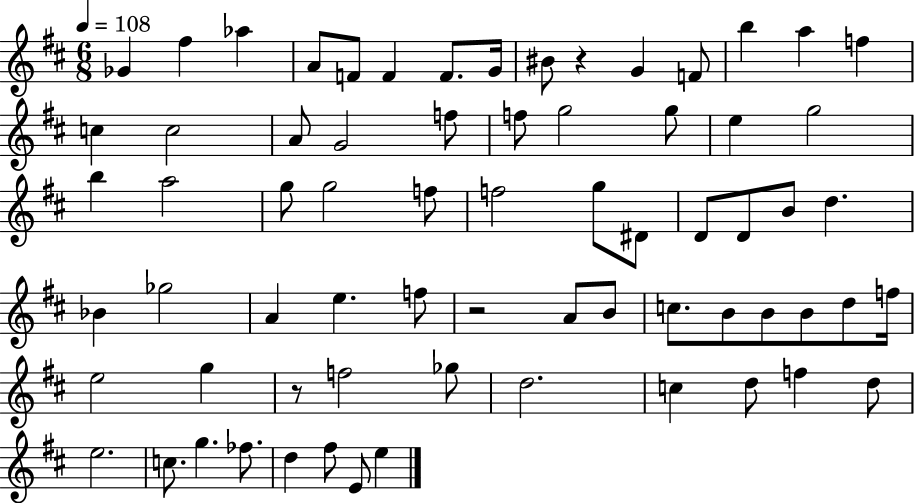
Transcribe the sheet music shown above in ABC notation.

X:1
T:
M:6/8
L:1/8
Q:1/4=108
K:D
_G2 f2 _a2 | A =F =F2 =F3/2 G/2 | ^B z2 G2 =F | b2 a2 =f2 |
=c2 =c4 | A G4 =f | =f g4 g | e2 g4 |
b2 a4 | g g4 =f | =f4 g ^D | D D B d3 |
_B2 _g4 | A2 e3 =f | z4 A B | =c3/2 B B B d =f/2 |
e4 g2 | z =f4 _g | d6 | =c2 d =f2 d |
e6 | =c3/2 g3 _f3/2 | d2 f E e2 |]